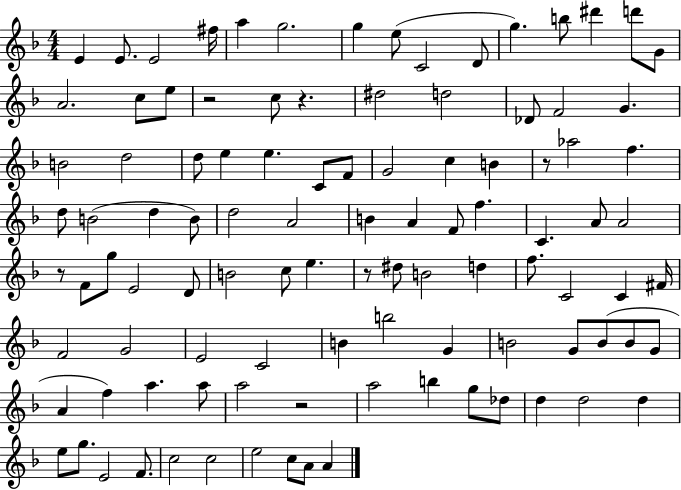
{
  \clef treble
  \numericTimeSignature
  \time 4/4
  \key f \major
  e'4 e'8. e'2 fis''16 | a''4 g''2. | g''4 e''8( c'2 d'8 | g''4.) b''8 dis'''4 d'''8 g'8 | \break a'2. c''8 e''8 | r2 c''8 r4. | dis''2 d''2 | des'8 f'2 g'4. | \break b'2 d''2 | d''8 e''4 e''4. c'8 f'8 | g'2 c''4 b'4 | r8 aes''2 f''4. | \break d''8 b'2( d''4 b'8) | d''2 a'2 | b'4 a'4 f'8 f''4. | c'4. a'8 a'2 | \break r8 f'8 g''8 e'2 d'8 | b'2 c''8 e''4. | r8 dis''8 b'2 d''4 | f''8. c'2 c'4 fis'16 | \break f'2 g'2 | e'2 c'2 | b'4 b''2 g'4 | b'2 g'8 b'8( b'8 g'8 | \break a'4 f''4) a''4. a''8 | a''2 r2 | a''2 b''4 g''8 des''8 | d''4 d''2 d''4 | \break e''8 g''8. e'2 f'8. | c''2 c''2 | e''2 c''8 a'8 a'4 | \bar "|."
}